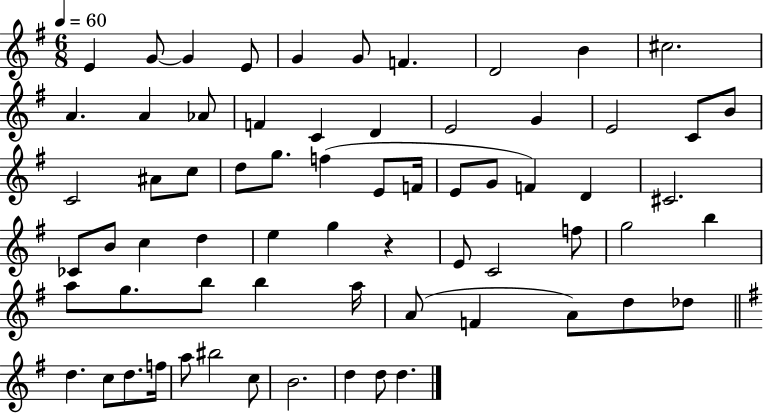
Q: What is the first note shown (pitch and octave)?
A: E4